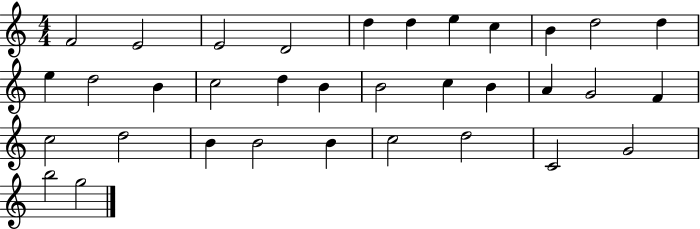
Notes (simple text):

F4/h E4/h E4/h D4/h D5/q D5/q E5/q C5/q B4/q D5/h D5/q E5/q D5/h B4/q C5/h D5/q B4/q B4/h C5/q B4/q A4/q G4/h F4/q C5/h D5/h B4/q B4/h B4/q C5/h D5/h C4/h G4/h B5/h G5/h